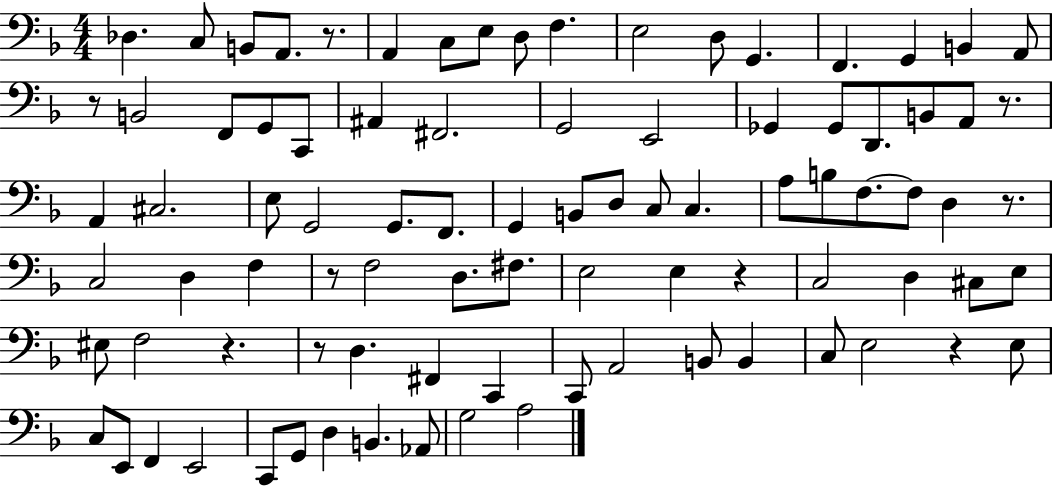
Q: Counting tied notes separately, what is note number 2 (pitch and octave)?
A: C3